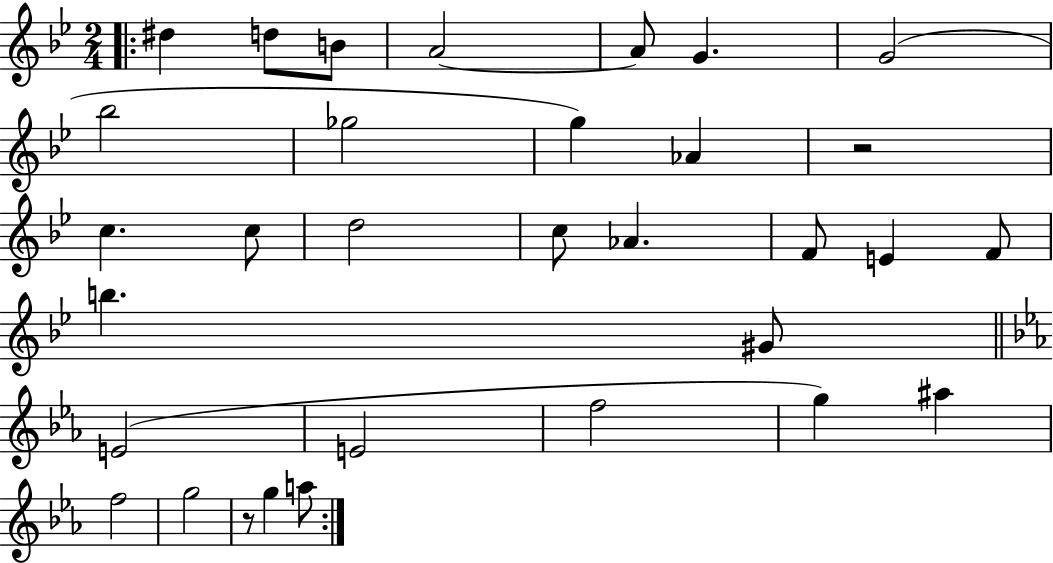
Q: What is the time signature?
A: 2/4